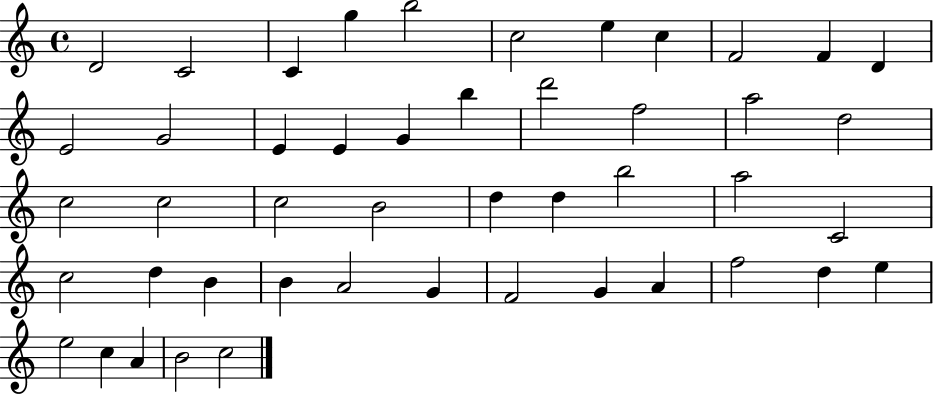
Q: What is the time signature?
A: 4/4